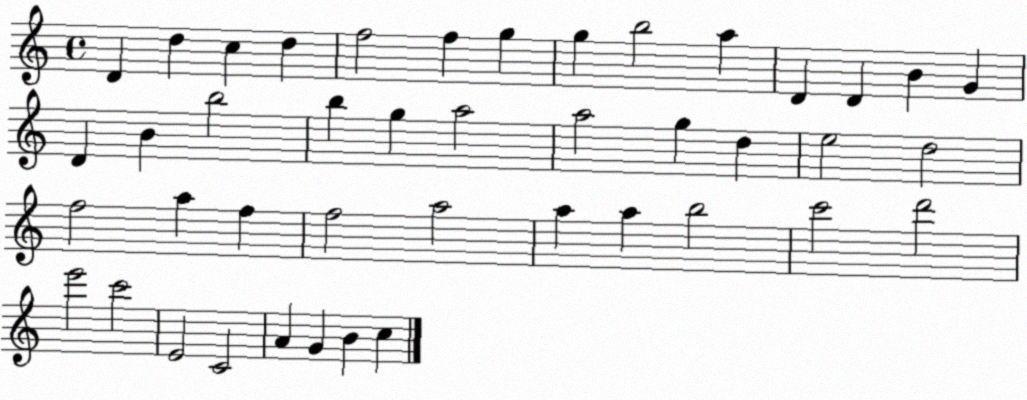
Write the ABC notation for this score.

X:1
T:
M:C
L:1/8
K:C
D2 d2 c2 d2 | f4 f2 g2 | g2 b4 a2 | D2 D2 B2 G2 |
D2 B2 b4 | b2 g2 a4 | a4 g2 d2 | e4 d4 |
f4 a2 f2 | f4 a4 | a2 a2 b4 | c'4 d'4 |
e'4 c'4 | E4 C4 | A2 G2 B2 c2 |]